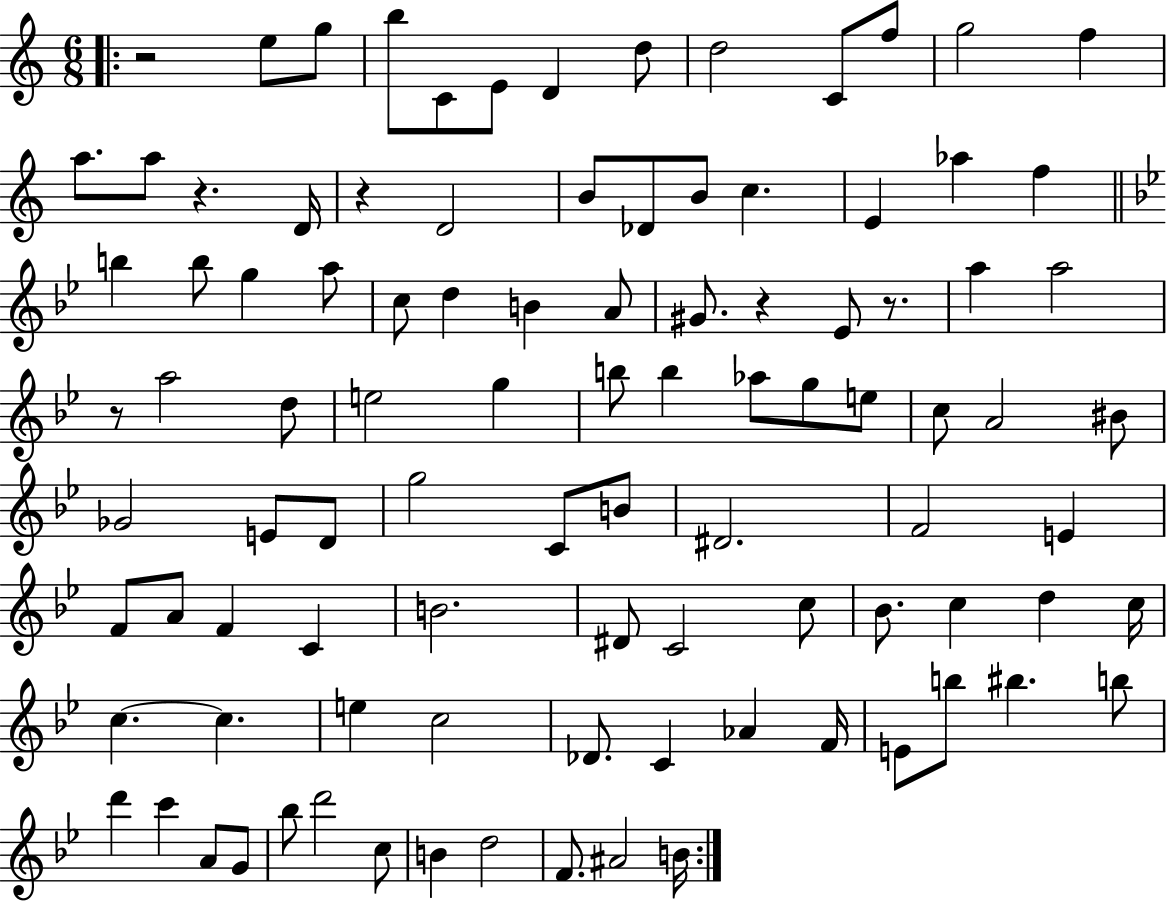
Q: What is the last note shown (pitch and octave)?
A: B4